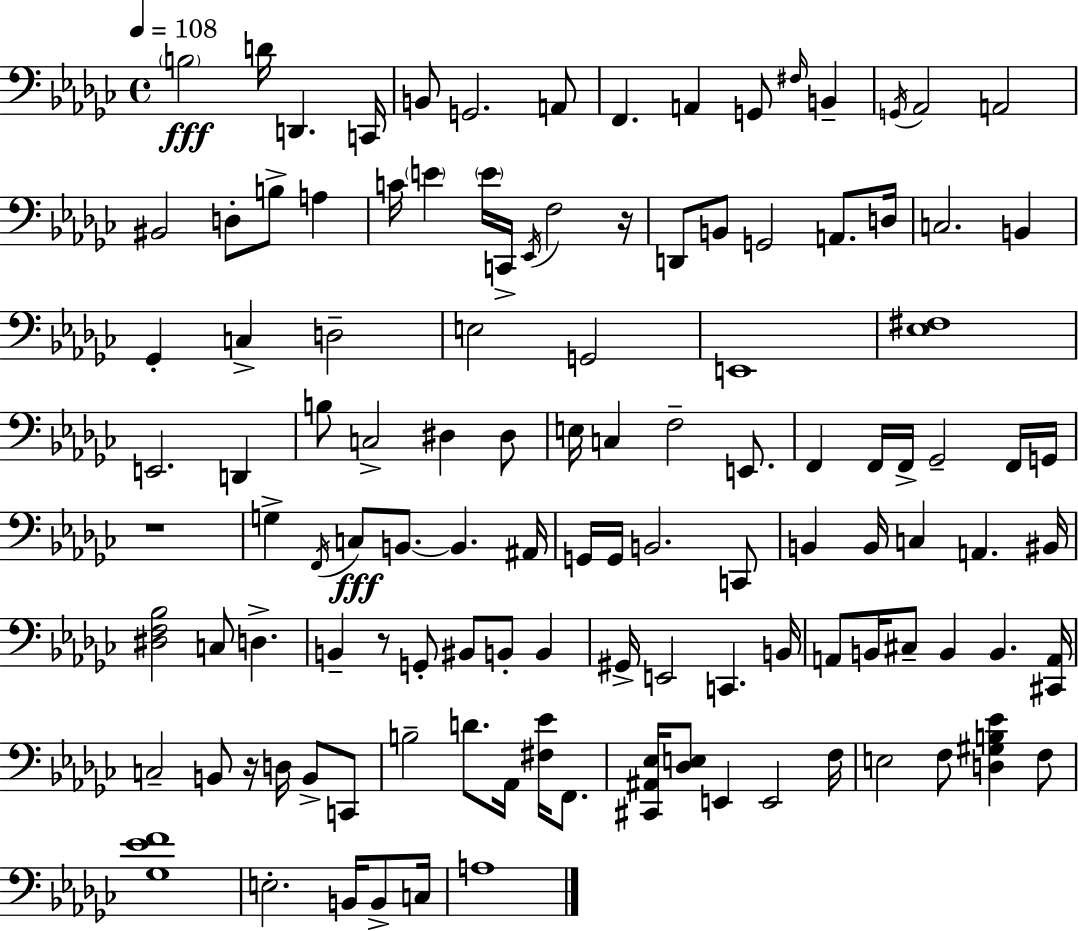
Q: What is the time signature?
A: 4/4